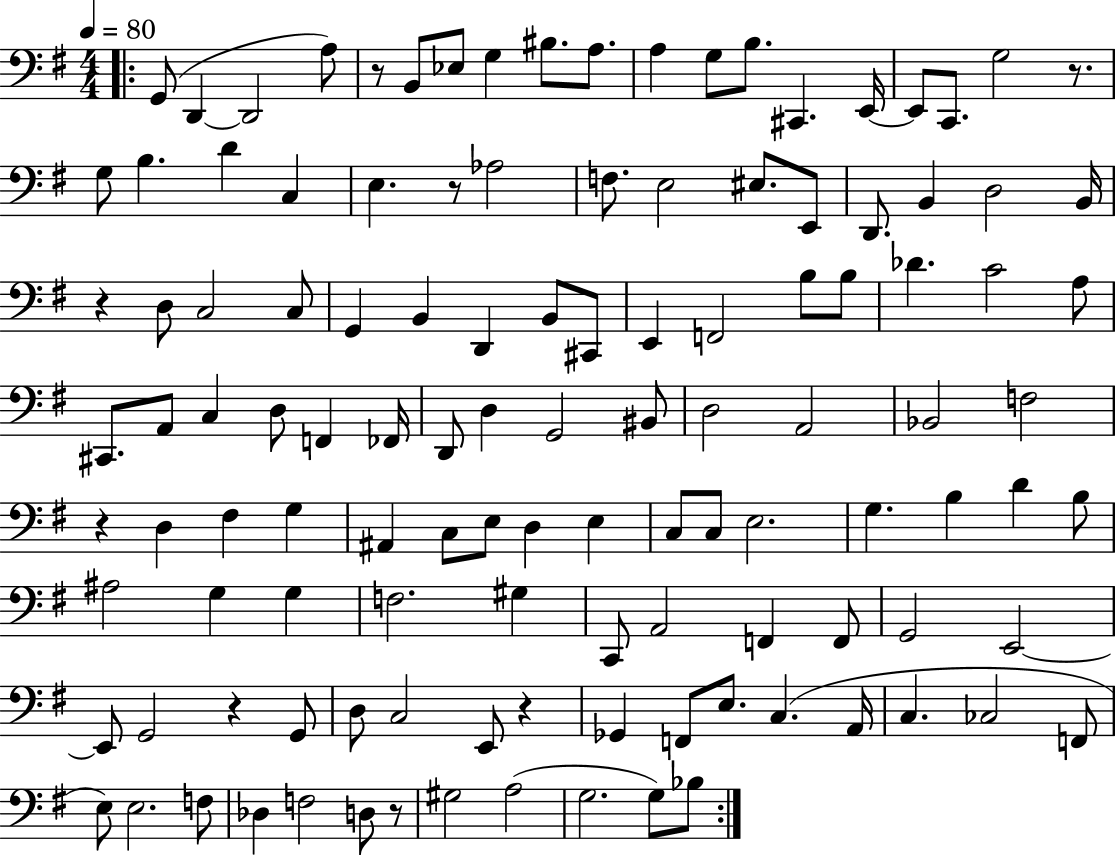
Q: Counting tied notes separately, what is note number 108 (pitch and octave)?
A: A3